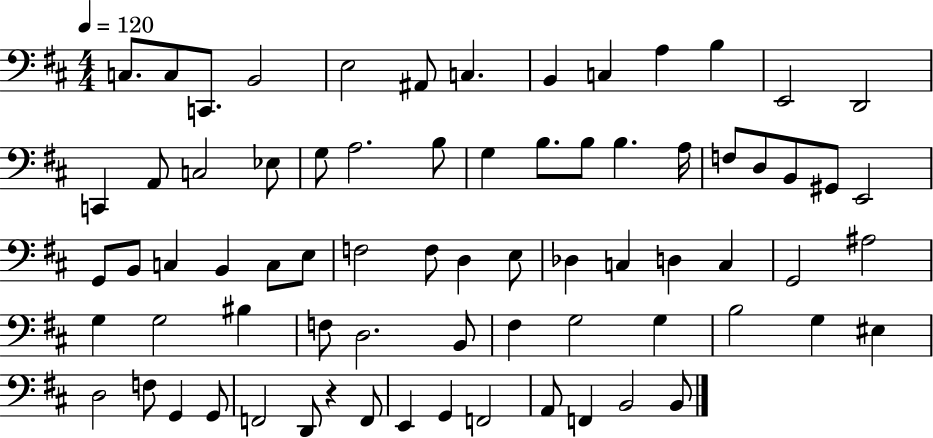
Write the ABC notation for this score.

X:1
T:
M:4/4
L:1/8
Q:1/4=120
K:D clef=bass
=C,3/2 =C, =C,,3/2 B,,4 | E,4 ^A,, =C,3 | B,,2 =C,2 A,2 B,2 | E,,4 D,,4 |
=C,,2 A,, =C,4 _E, | G, A,6 B, | G,2 B,3/2 B, B,3 A,/2 | =F, D, B,, ^G,, E,,4 |
G,, B,, =C,2 B,,2 =C, E, | =F,4 =F, D,2 E, | _D,2 =C,2 =D,2 =C,2 | G,,4 ^A,4 |
G,2 G,4 ^B,2 | =F, D,6 B,, | F,2 G,4 G,2 | B,4 G,2 ^E,2 |
D,4 =F, G,,2 G,, | =F,,4 D,, z2 =F,, | E,,2 G,,2 =F,,4 | A,, =F,,2 B,,4 B,, |]